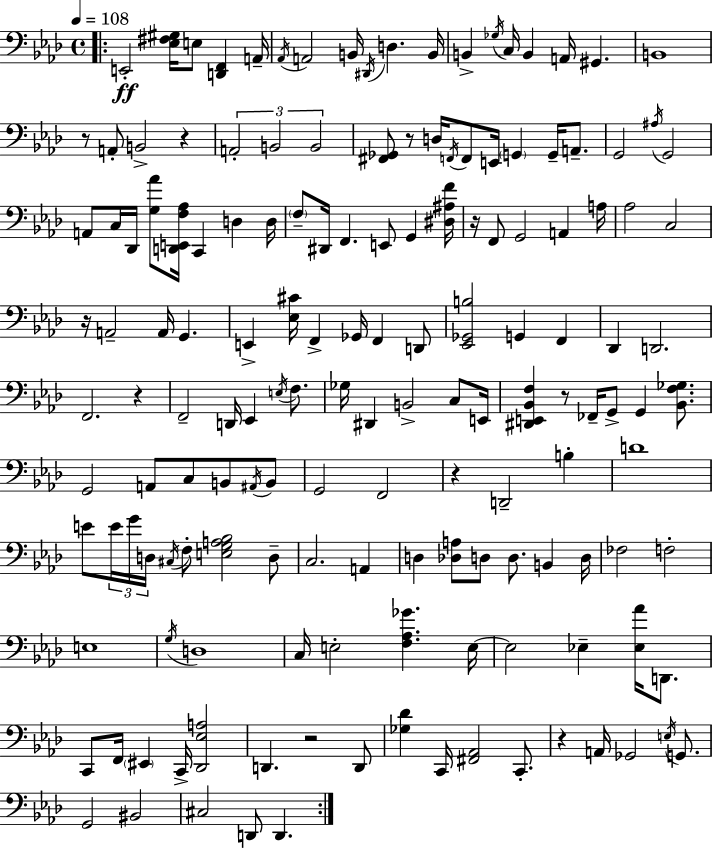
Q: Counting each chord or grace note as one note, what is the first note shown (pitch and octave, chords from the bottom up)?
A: E2